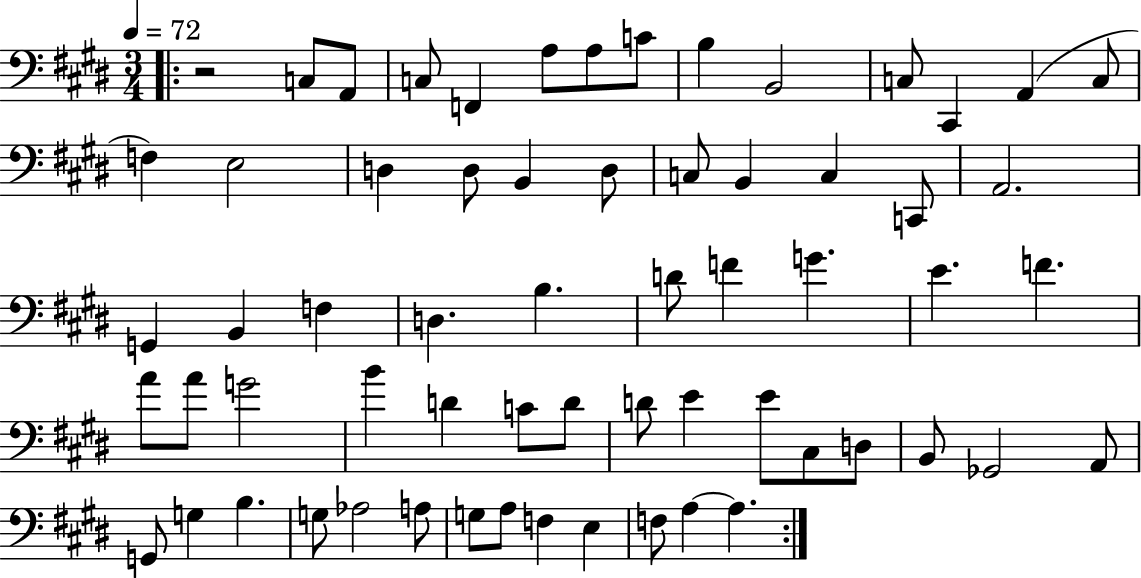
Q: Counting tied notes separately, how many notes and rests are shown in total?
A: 63